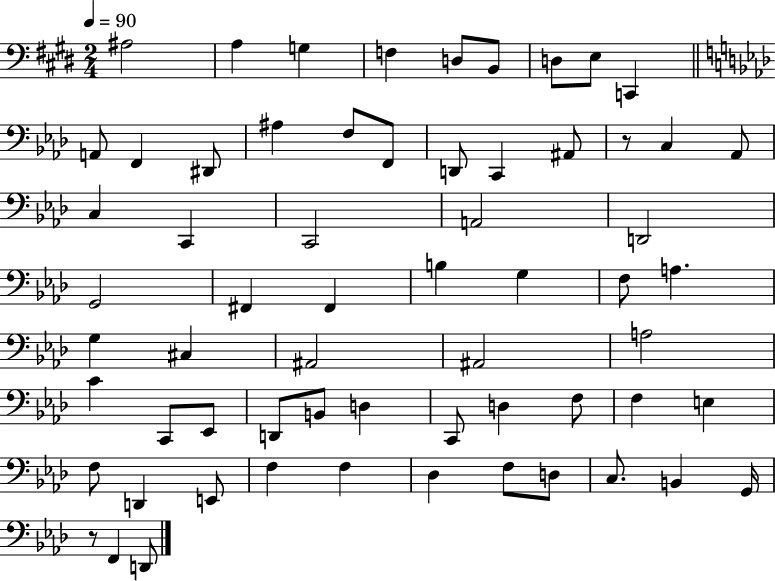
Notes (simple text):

A#3/h A3/q G3/q F3/q D3/e B2/e D3/e E3/e C2/q A2/e F2/q D#2/e A#3/q F3/e F2/e D2/e C2/q A#2/e R/e C3/q Ab2/e C3/q C2/q C2/h A2/h D2/h G2/h F#2/q F#2/q B3/q G3/q F3/e A3/q. G3/q C#3/q A#2/h A#2/h A3/h C4/q C2/e Eb2/e D2/e B2/e D3/q C2/e D3/q F3/e F3/q E3/q F3/e D2/q E2/e F3/q F3/q Db3/q F3/e D3/e C3/e. B2/q G2/s R/e F2/q D2/e